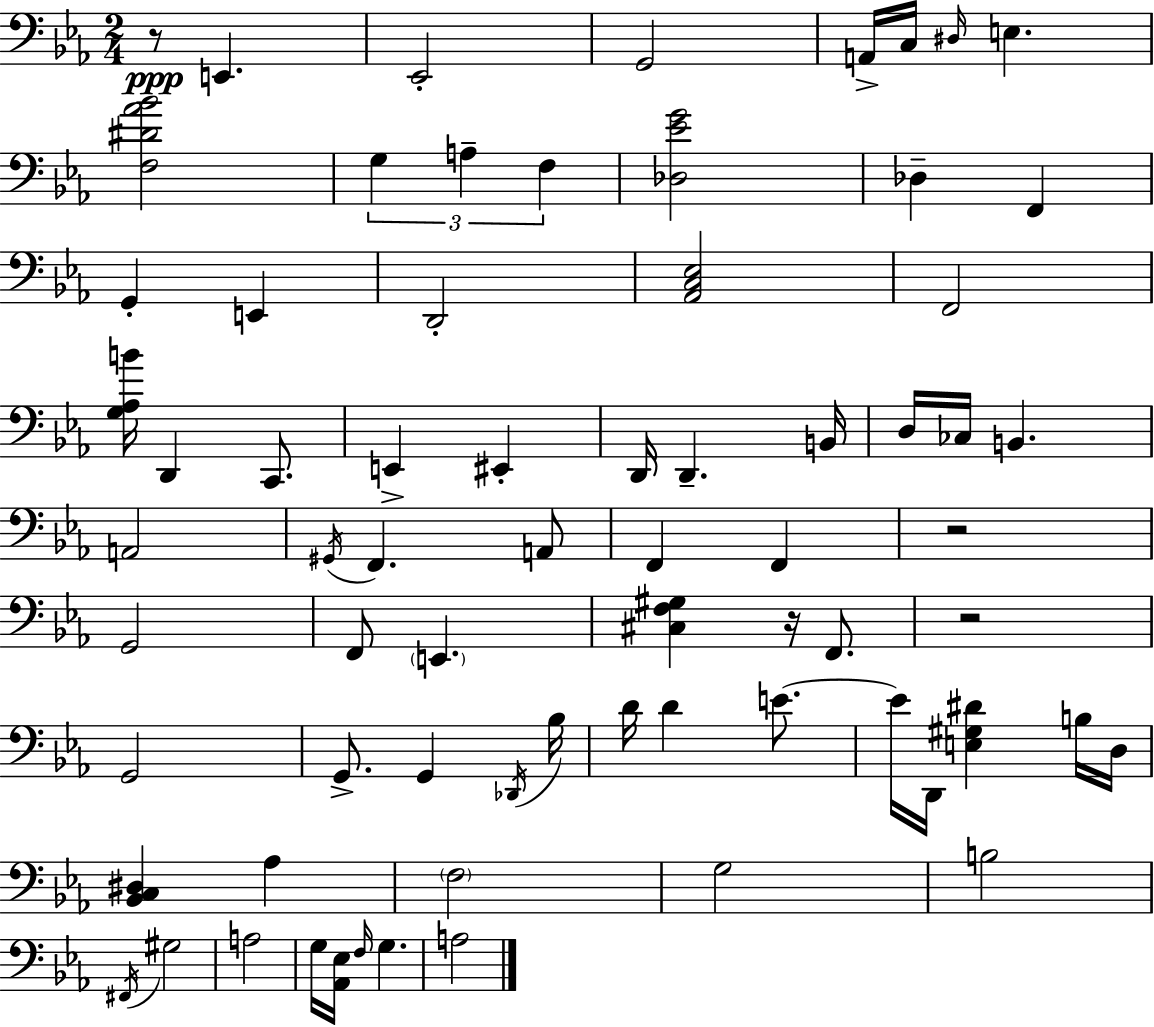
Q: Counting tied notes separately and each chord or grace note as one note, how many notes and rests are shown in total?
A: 71